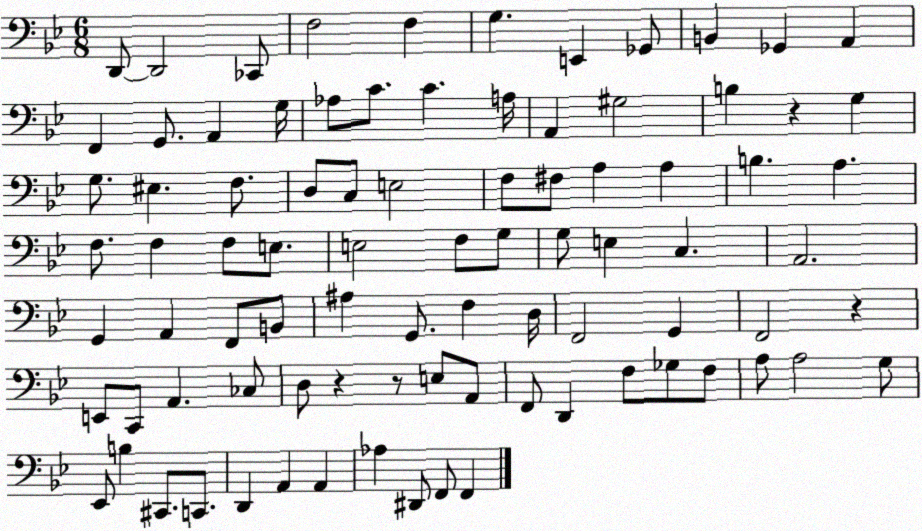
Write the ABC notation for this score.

X:1
T:
M:6/8
L:1/8
K:Bb clef=bass
D,,- D,,4 _C,, | F,4 F,2 | G,3 =E,,2 _G,, | =B,,2 _G,,2 A,,2 |
F,,2 G,,3/2 A,,2 G,/2 | _A, C3/2 C3 =A,/2 | A,,2 ^G,4 | =B,2 z2 G,2 |
G,3/2 ^E,3 F,3/2 | D, C, =E,4 | F, ^F, A,2 A,2 | =B,3 A,3 |
F,3/2 F,2 F, =E,3/2 | =E,4 F, G, | G, =E,2 C,3 | A,,6 |
G,,2 A,,2 F,, =B,, | ^A,2 G,,3/2 F,2 D,/2 | F,,4 G,,2 | F,,4 z2 |
=E,, C,, A,,3 _C, | D, z2 z =E, A,, | F,, D,,2 F, _G, F, | A, A,4 G, |
E,, =B,2 ^C,,3/2 =C,,3/2 | D,,2 A,,2 A,,2 | _A,2 ^D,, F,, F,,2 |]